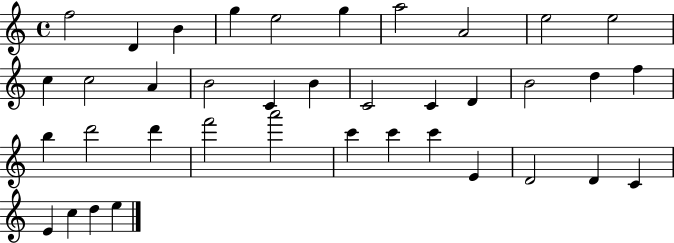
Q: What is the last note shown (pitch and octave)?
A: E5